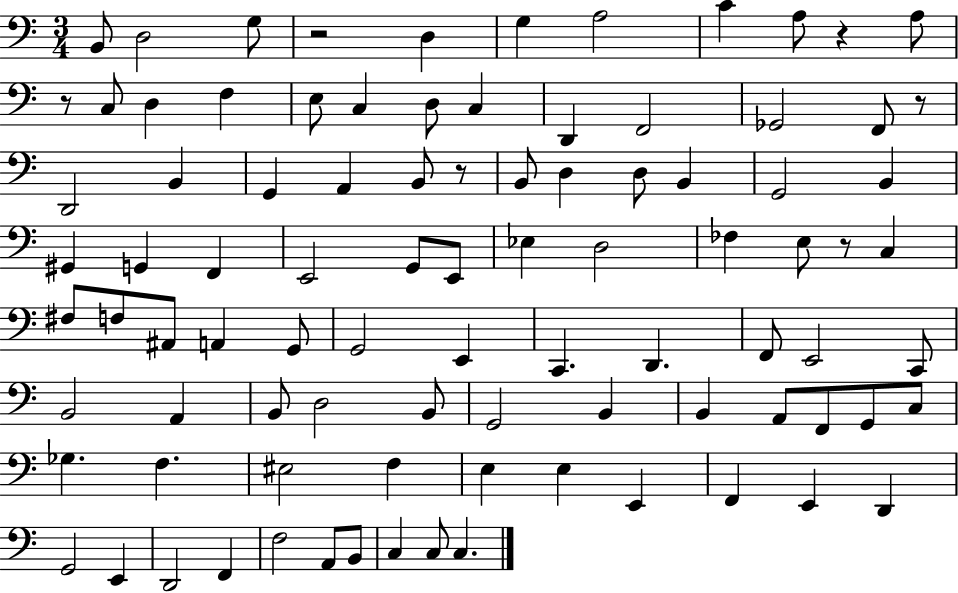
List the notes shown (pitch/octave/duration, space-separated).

B2/e D3/h G3/e R/h D3/q G3/q A3/h C4/q A3/e R/q A3/e R/e C3/e D3/q F3/q E3/e C3/q D3/e C3/q D2/q F2/h Gb2/h F2/e R/e D2/h B2/q G2/q A2/q B2/e R/e B2/e D3/q D3/e B2/q G2/h B2/q G#2/q G2/q F2/q E2/h G2/e E2/e Eb3/q D3/h Fb3/q E3/e R/e C3/q F#3/e F3/e A#2/e A2/q G2/e G2/h E2/q C2/q. D2/q. F2/e E2/h C2/e B2/h A2/q B2/e D3/h B2/e G2/h B2/q B2/q A2/e F2/e G2/e C3/e Gb3/q. F3/q. E#3/h F3/q E3/q E3/q E2/q F2/q E2/q D2/q G2/h E2/q D2/h F2/q F3/h A2/e B2/e C3/q C3/e C3/q.